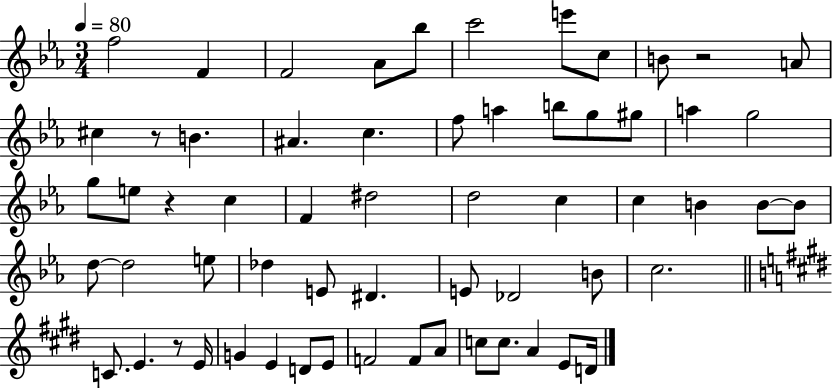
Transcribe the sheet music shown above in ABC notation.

X:1
T:
M:3/4
L:1/8
Q:1/4=80
K:Eb
f4 F2 | F4 A b | c'4 =e' c | =B z4 =A |
^c2 z =B3 | ^A3 c3 | f =a2 =b g ^g | =a2 g4 |
g =e z2 c2 | F2 ^d4 | d4 c2 | c2 =B2 =B- =B |
d- d4 =e | _d2 =E ^D3 | =E _D4 =B | c6 ||
K:E
=C3/2 E3 z E/2 | =G2 E2 =D E | =F4 =F A | =c =c3/2 A2 E =D/2 |]